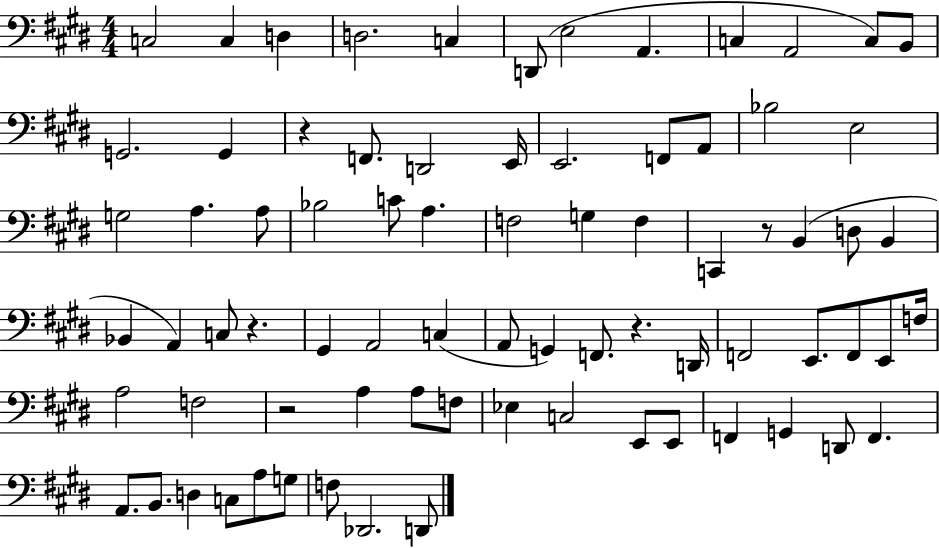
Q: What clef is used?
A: bass